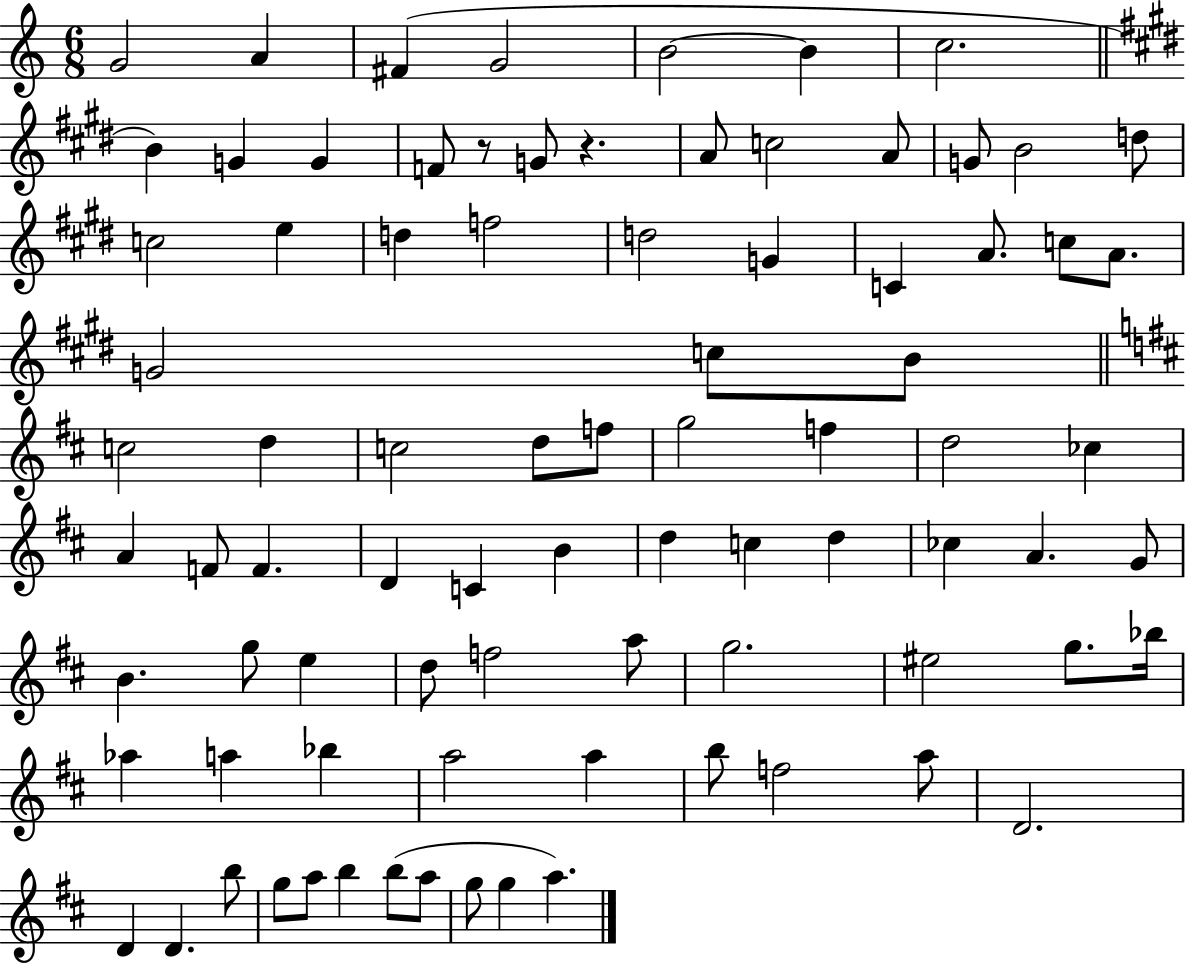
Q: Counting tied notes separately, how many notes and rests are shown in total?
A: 84